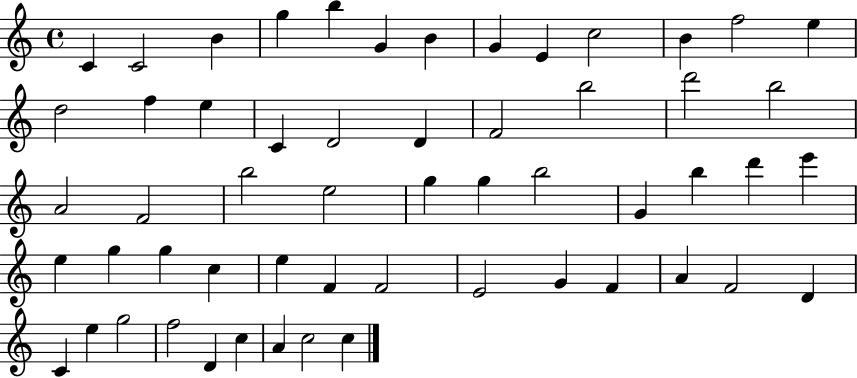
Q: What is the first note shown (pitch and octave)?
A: C4